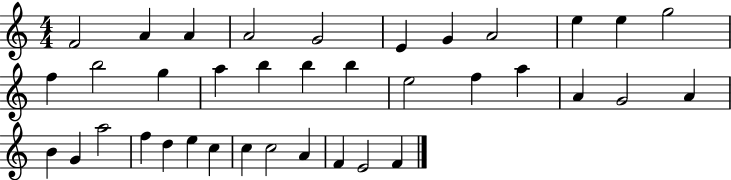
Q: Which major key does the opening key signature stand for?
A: C major